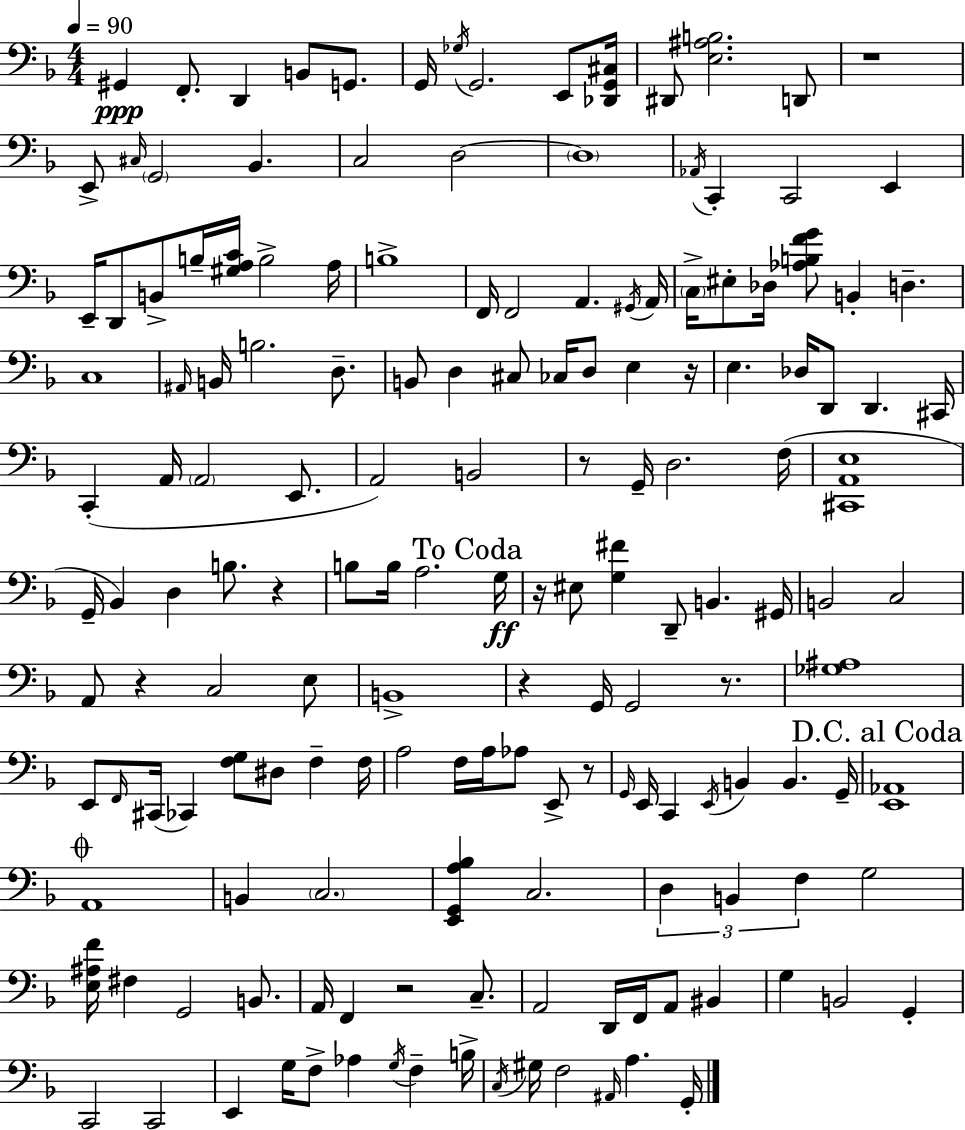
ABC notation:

X:1
T:
M:4/4
L:1/8
Q:1/4=90
K:F clef=bass
!ppp!^G,,2 .F,,3/2 D,,2 =B,, =G,,3/2 | G,,/2 {/_G,/2} =G,,6 E,, [_D,,=G,,^C,]/2 | ^D,, [E,^A,=B,]6 =D,, | z8 |
!accent!E,, {^C,/2} G,,4 B,,3 | C,4 D,4- | D,8 | {/_A,,/2} .C,,2 C,,4 E,,2 |
!tenuto!E,,/2 D,, !accent!=B,, !tenuto!=B,/2 [^G,A,C]/2 !accent!=B,4 A,/2 | !accent!=B,8 | F,,/2 F,,4 A,,3 {/^G,,/2} A,,/2 | !accent!C,/2 .^E, _D,/2 [_A,=B,FG] .=B,,2 !tenuto!=D,3 |
C,8 | {^A,,/2} =B,,/2 =B,6 !tenuto!D,3/2 | =B,, D,2 ^C, _C,/2 D, E,2 z/2 | E,3 _D,/2 =D,, =D,,3 ^C,,/2 |
(.C,,2 A,,/2 A,,4 E,,3/2 | A,,4) =B,,4 | z !tenuto!G,,/2 D,6 (F,/2 | [^C,,A,,E,]8 |
!tenuto!G,,/2 B,,2) D,2 =B,3/2 z2 | =B, =B,/2 A,6 !ff!G,/2 "^To Coda"| z/2 ^E, [G,^F]2 !tenuto!D,, =B,,3 ^G,,/2 | =B,,4 C,4 |
A,, z2 C,4 E, | !accent!=B,,8 | z2 G,,/2 G,,4 z3/2 | [_G,^A,]8 |
E,, {F,,/2} (^C,,/2 _C,,2) [F,G,] ^D, !tenuto!F,2 F,/2 | A,4 F,/2 A,/2 _A, !accent!E,, z | {G,,/2} E,,/2 C,,2 {/E,,/2} =B,,2 =B,,3 !tenuto!G,,/2 | [E,,_A,,]8 "^D.C. al Coda"|
!coda!A,,8 | =B,,2 C,6 | [E,,G,,A,B,]2 C,6 | (3D,2 =B,,2 F,2 G,4 |
[E,^A,F]/2 ^F,2 G,,4 =B,,3/2 | A,,/2 F,,2 z4 !tenuto!C,3/2 | A,,4 D,,/2 F,,/2 A,, ^B,,2 | G,2 =B,,4 .G,,2 |
C,,4 C,,4 | E,,2 G,/2 !accent!F, _A,2 {/G,/2} !tenuto!F,2 !accent!=B,/2 | {/C,/2} ^G,/2 F,4 {^A,,/2} =A,3 .=G,,/2 |]